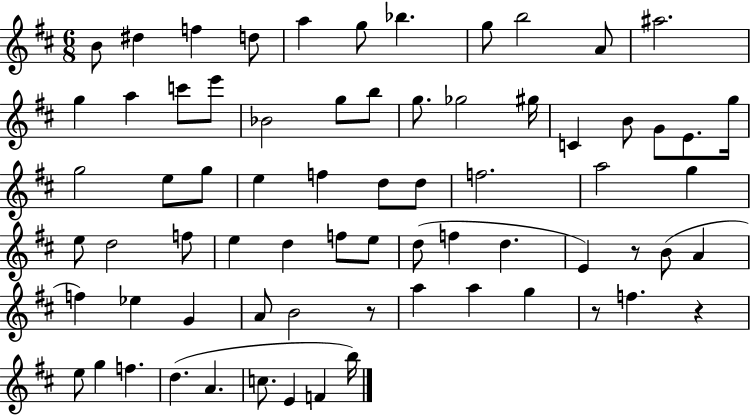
{
  \clef treble
  \numericTimeSignature
  \time 6/8
  \key d \major
  b'8 dis''4 f''4 d''8 | a''4 g''8 bes''4. | g''8 b''2 a'8 | ais''2. | \break g''4 a''4 c'''8 e'''8 | bes'2 g''8 b''8 | g''8. ges''2 gis''16 | c'4 b'8 g'8 e'8. g''16 | \break g''2 e''8 g''8 | e''4 f''4 d''8 d''8 | f''2. | a''2 g''4 | \break e''8 d''2 f''8 | e''4 d''4 f''8 e''8 | d''8( f''4 d''4. | e'4) r8 b'8( a'4 | \break f''4) ees''4 g'4 | a'8 b'2 r8 | a''4 a''4 g''4 | r8 f''4. r4 | \break e''8 g''4 f''4. | d''4.( a'4. | c''8. e'4 f'4 b''16) | \bar "|."
}